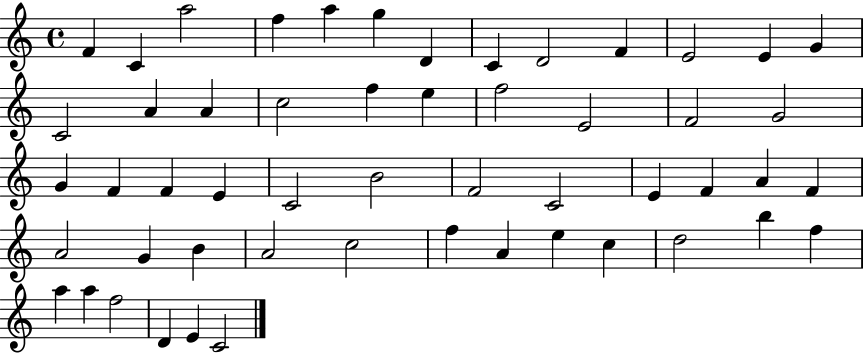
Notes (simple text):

F4/q C4/q A5/h F5/q A5/q G5/q D4/q C4/q D4/h F4/q E4/h E4/q G4/q C4/h A4/q A4/q C5/h F5/q E5/q F5/h E4/h F4/h G4/h G4/q F4/q F4/q E4/q C4/h B4/h F4/h C4/h E4/q F4/q A4/q F4/q A4/h G4/q B4/q A4/h C5/h F5/q A4/q E5/q C5/q D5/h B5/q F5/q A5/q A5/q F5/h D4/q E4/q C4/h